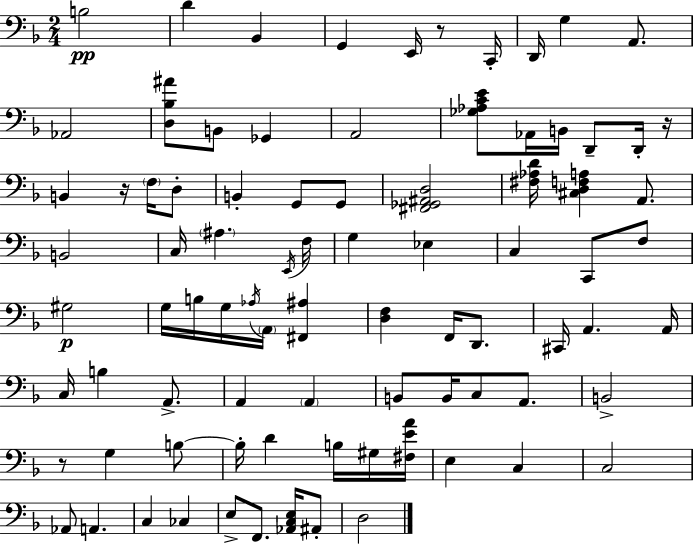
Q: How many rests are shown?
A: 4